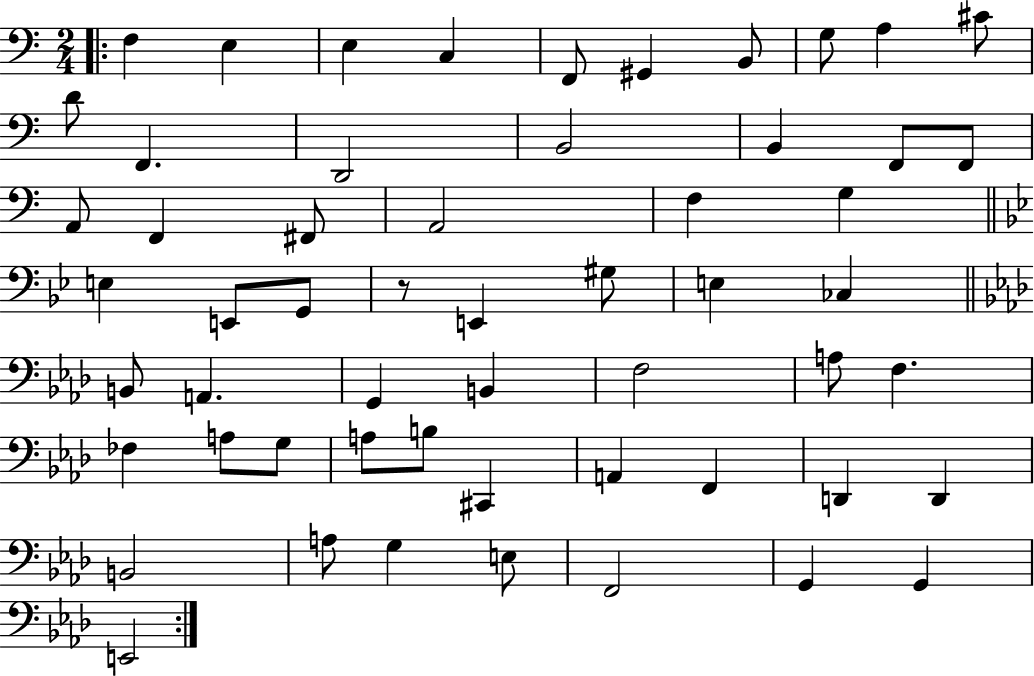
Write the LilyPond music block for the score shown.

{
  \clef bass
  \numericTimeSignature
  \time 2/4
  \key c \major
  \repeat volta 2 { \bar ".|:" f4 e4 | e4 c4 | f,8 gis,4 b,8 | g8 a4 cis'8 | \break d'8 f,4. | d,2 | b,2 | b,4 f,8 f,8 | \break a,8 f,4 fis,8 | a,2 | f4 g4 | \bar "||" \break \key g \minor e4 e,8 g,8 | r8 e,4 gis8 | e4 ces4 | \bar "||" \break \key f \minor b,8 a,4. | g,4 b,4 | f2 | a8 f4. | \break fes4 a8 g8 | a8 b8 cis,4 | a,4 f,4 | d,4 d,4 | \break b,2 | a8 g4 e8 | f,2 | g,4 g,4 | \break e,2 | }
}